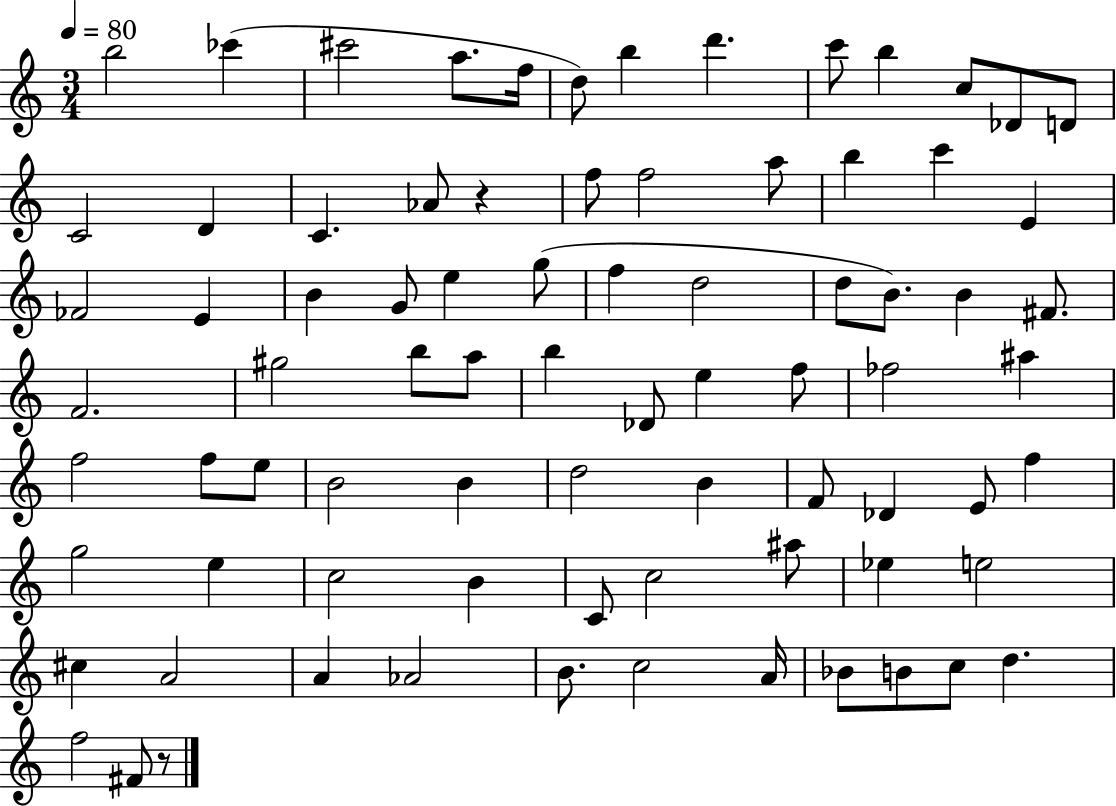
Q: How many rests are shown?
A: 2